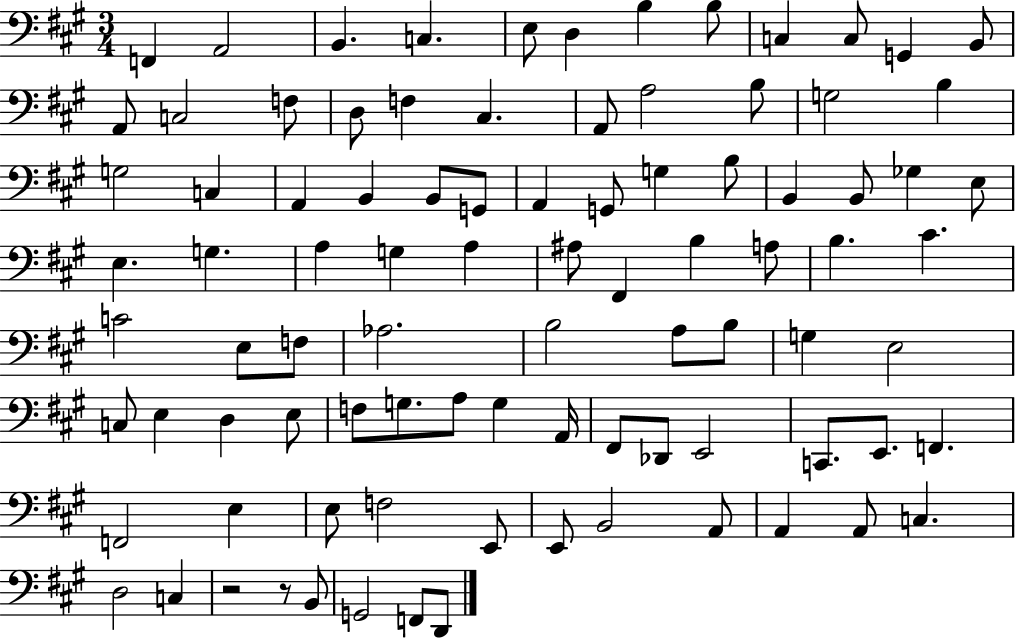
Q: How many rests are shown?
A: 2